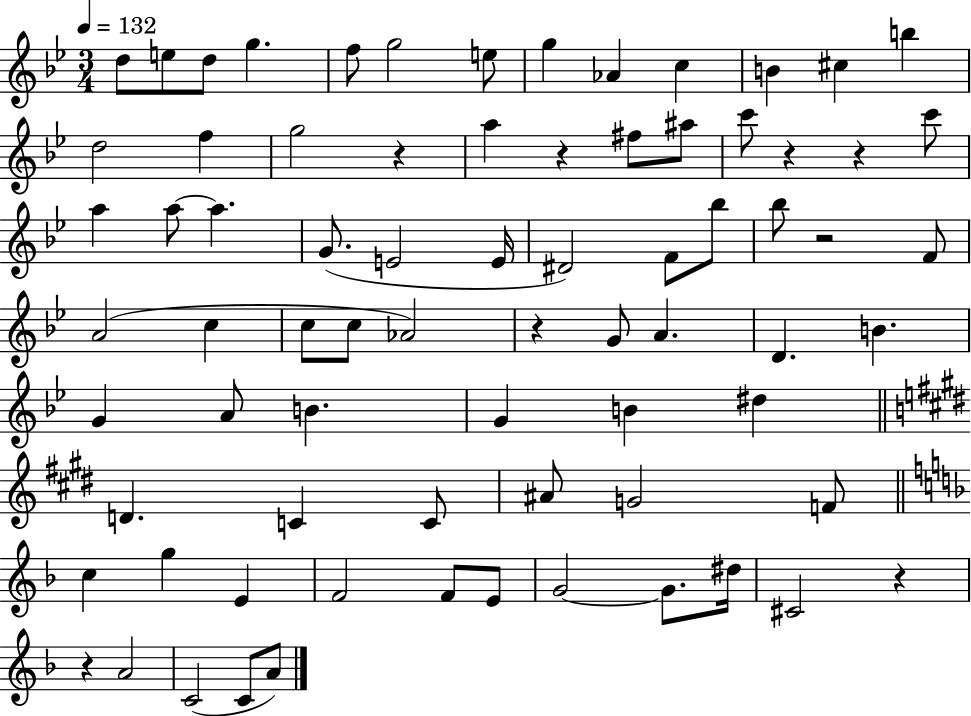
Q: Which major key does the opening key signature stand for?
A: Bb major